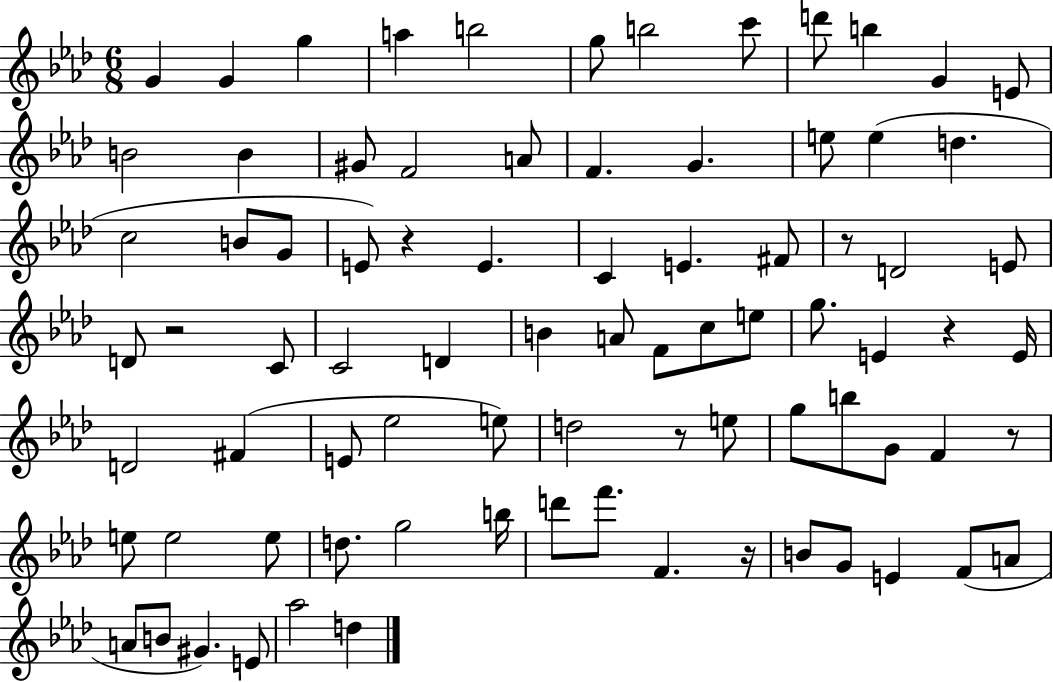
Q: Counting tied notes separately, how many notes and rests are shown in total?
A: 82